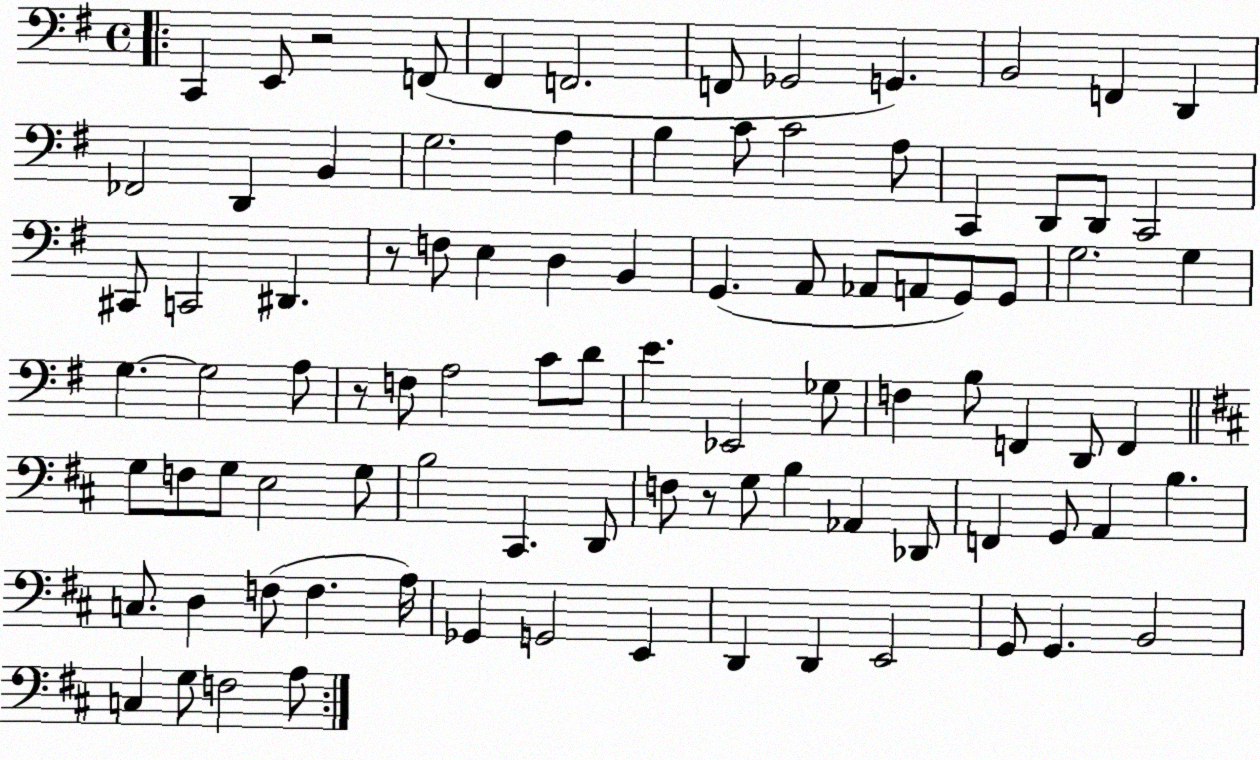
X:1
T:
M:C
L:1/8
K:G clef=bass
|: C,,2 E,, z4 (=F,, | F,,2 =F,,6 | =F,, _G,,4 =G,,3) | B,,4 =F,,2 D,,2 |
_F,,4 D,,2 B,,2 | G,6 A,2 | B,2 C C4 A, | C,,2 D,, D,, C,,4 |
^C,, =C,,4 ^D,,3 | z =F, E,2 D,2 B,,2 | (G,,3 A,, _A,, =A,, G,,) G,, | G,6 G,2 |
G,3- G,4 A, | z =F, A,4 C D | E3 _E,,4 _G, | =F,2 B, =F,,2 D,, =F,,2 ||
K:Bm clef=bass
G, =F, G, E,4 G, | B,4 C,,3 D,, | =F, z G, B,2 _A,,2 _D,, | =F,,2 G,, A,,2 B,3 |
=C,3/2 D,2 (=F, =F,3 A,/2) | _G,,2 =G,,4 E,,2 | D,,2 D,,2 E,,4 | G,, G,,3 B,,4 |
=C,2 G, =F,4 A, :|